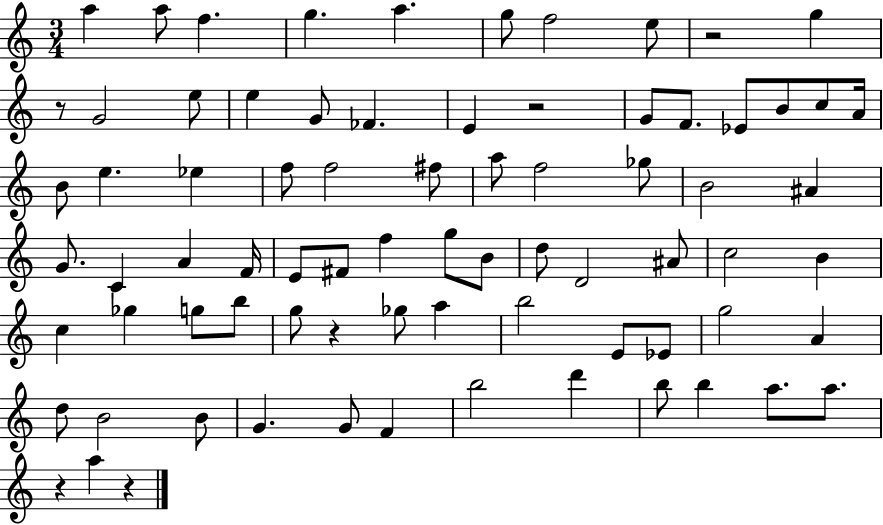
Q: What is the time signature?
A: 3/4